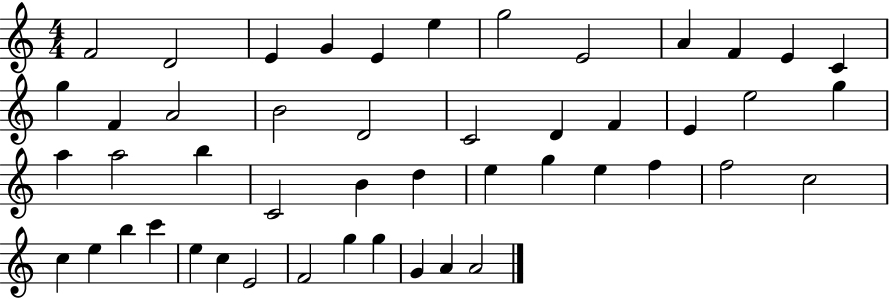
F4/h D4/h E4/q G4/q E4/q E5/q G5/h E4/h A4/q F4/q E4/q C4/q G5/q F4/q A4/h B4/h D4/h C4/h D4/q F4/q E4/q E5/h G5/q A5/q A5/h B5/q C4/h B4/q D5/q E5/q G5/q E5/q F5/q F5/h C5/h C5/q E5/q B5/q C6/q E5/q C5/q E4/h F4/h G5/q G5/q G4/q A4/q A4/h